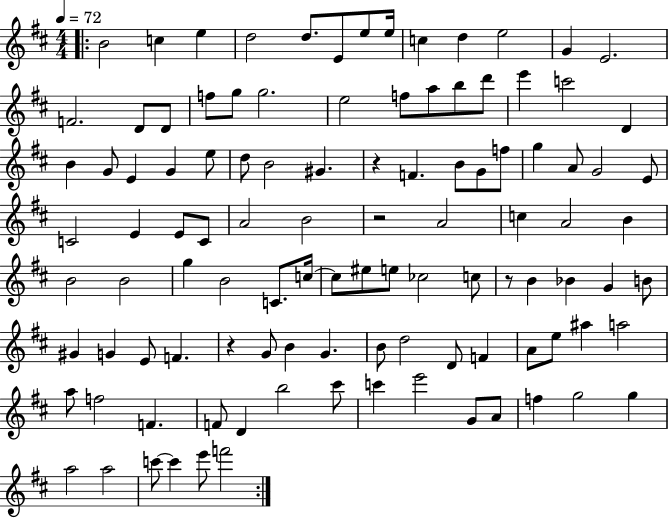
{
  \clef treble
  \numericTimeSignature
  \time 4/4
  \key d \major
  \tempo 4 = 72
  \repeat volta 2 { \bar ".|:" b'2 c''4 e''4 | d''2 d''8. e'8 e''8 e''16 | c''4 d''4 e''2 | g'4 e'2. | \break f'2. d'8 d'8 | f''8 g''8 g''2. | e''2 f''8 a''8 b''8 d'''8 | e'''4 c'''2 d'4 | \break b'4 g'8 e'4 g'4 e''8 | d''8 b'2 gis'4. | r4 f'4. b'8 g'8 f''8 | g''4 a'8 g'2 e'8 | \break c'2 e'4 e'8 c'8 | a'2 b'2 | r2 a'2 | c''4 a'2 b'4 | \break b'2 b'2 | g''4 b'2 c'8. c''16~ | c''8 eis''8 e''8 ces''2 c''8 | r8 b'4 bes'4 g'4 b'8 | \break gis'4 g'4 e'8 f'4. | r4 g'8 b'4 g'4. | b'8 d''2 d'8 f'4 | a'8 e''8 ais''4 a''2 | \break a''8 f''2 f'4. | f'8 d'4 b''2 cis'''8 | c'''4 e'''2 g'8 a'8 | f''4 g''2 g''4 | \break a''2 a''2 | c'''8~ c'''4 e'''8 f'''2 | }
}